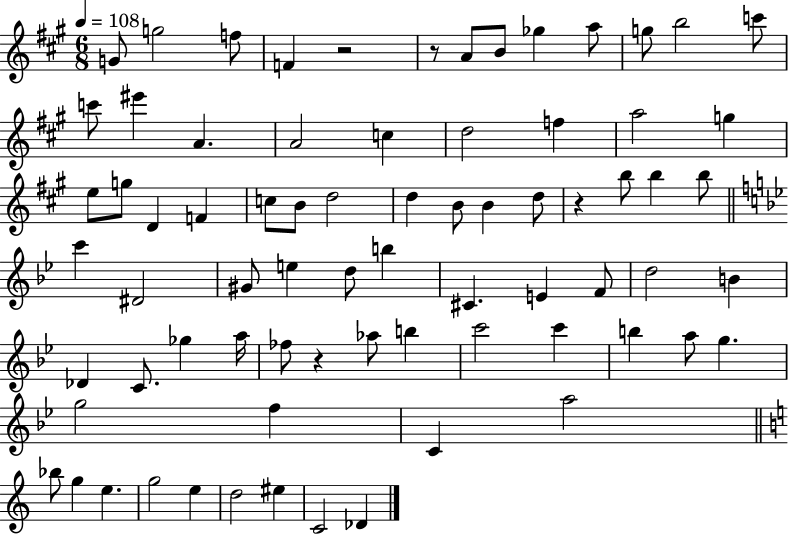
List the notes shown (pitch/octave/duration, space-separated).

G4/e G5/h F5/e F4/q R/h R/e A4/e B4/e Gb5/q A5/e G5/e B5/h C6/e C6/e E#6/q A4/q. A4/h C5/q D5/h F5/q A5/h G5/q E5/e G5/e D4/q F4/q C5/e B4/e D5/h D5/q B4/e B4/q D5/e R/q B5/e B5/q B5/e C6/q D#4/h G#4/e E5/q D5/e B5/q C#4/q. E4/q F4/e D5/h B4/q Db4/q C4/e. Gb5/q A5/s Fb5/e R/q Ab5/e B5/q C6/h C6/q B5/q A5/e G5/q. G5/h F5/q C4/q A5/h Bb5/e G5/q E5/q. G5/h E5/q D5/h E#5/q C4/h Db4/q